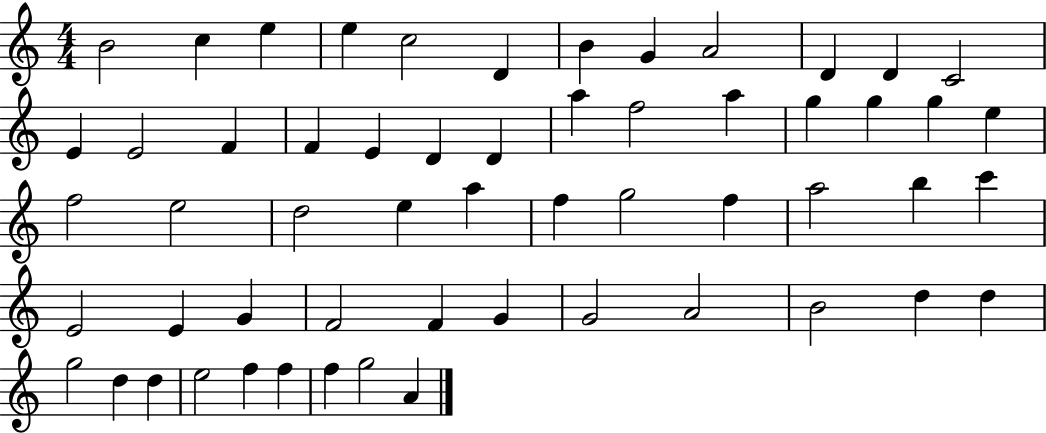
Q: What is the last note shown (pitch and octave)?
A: A4